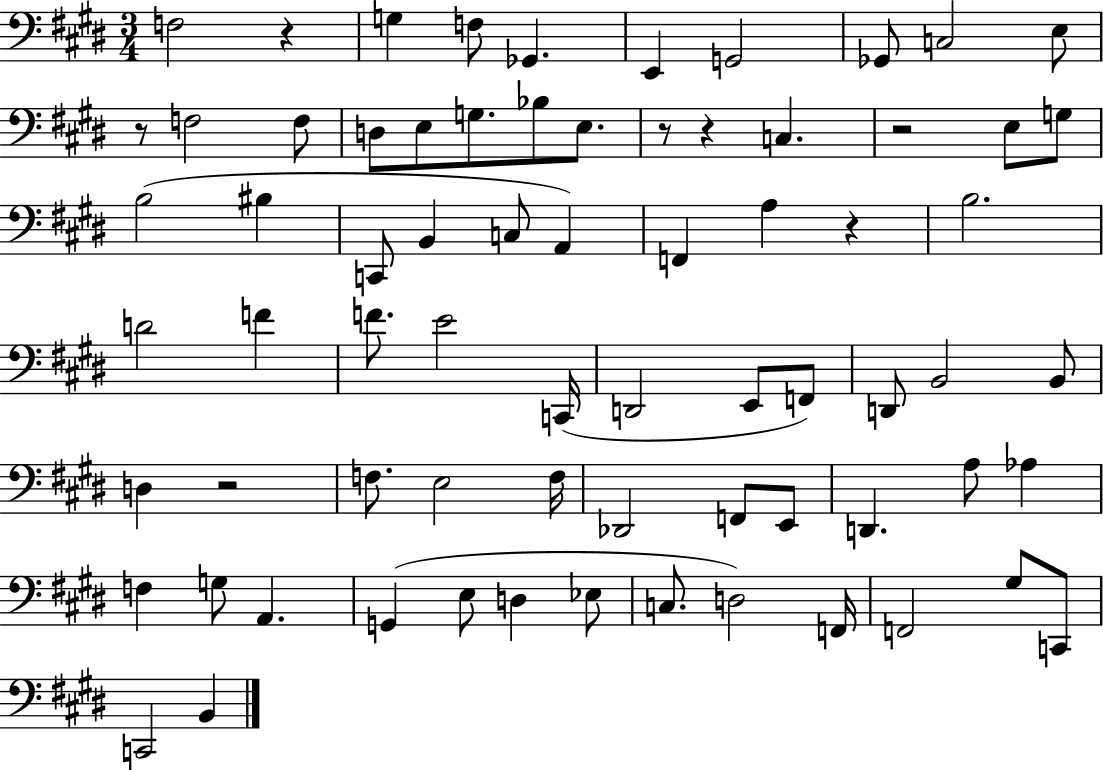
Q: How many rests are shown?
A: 7